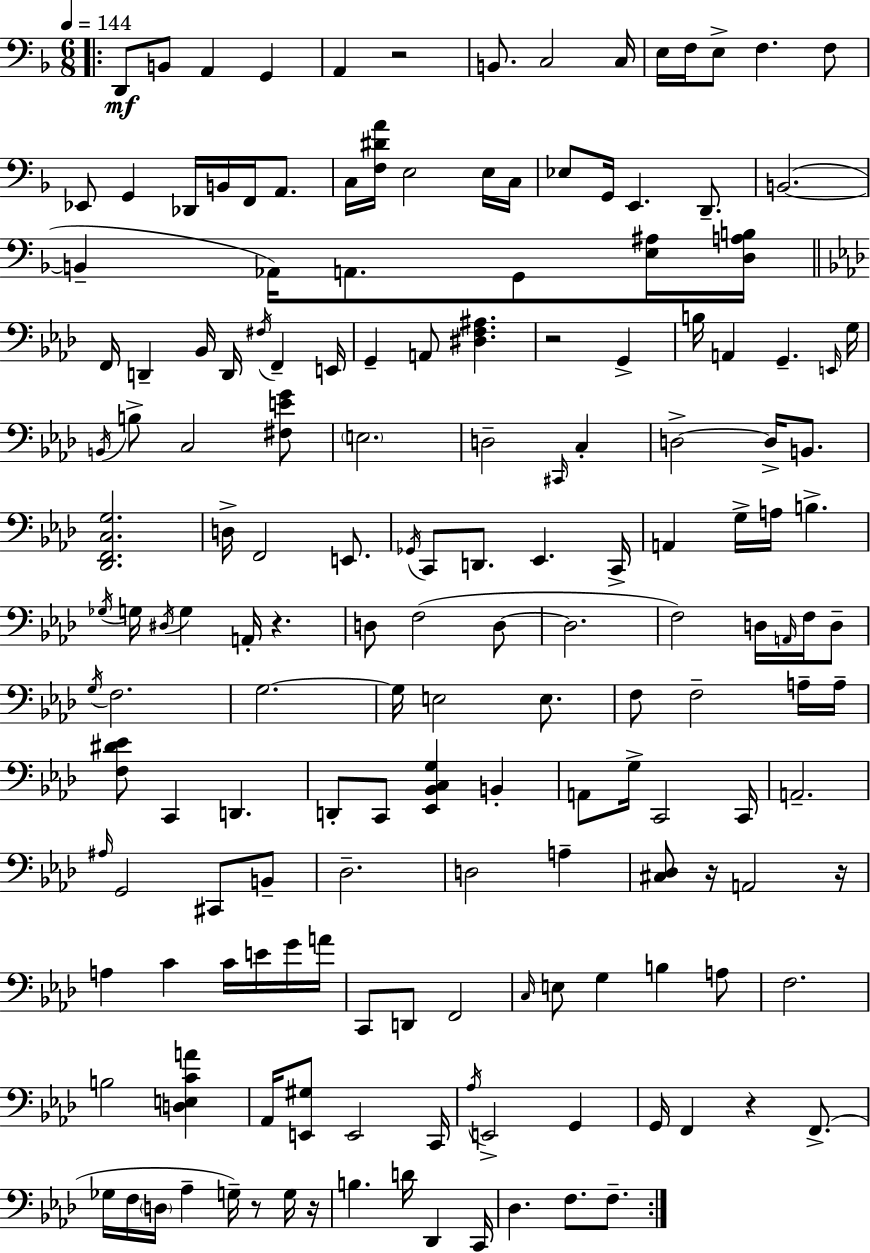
D2/e B2/e A2/q G2/q A2/q R/h B2/e. C3/h C3/s E3/s F3/s E3/e F3/q. F3/e Eb2/e G2/q Db2/s B2/s F2/s A2/e. C3/s [F3,D#4,A4]/s E3/h E3/s C3/s Eb3/e G2/s E2/q. D2/e. B2/h. B2/q Ab2/s A2/e. G2/e [E3,A#3]/s [D3,A3,B3]/s F2/s D2/q Bb2/s D2/s {F#3/s} F2/q E2/s G2/q A2/e [D#3,F3,A#3]/q. R/h G2/q B3/s A2/q G2/q. {E2/s} G3/s {B2/s} B3/e C3/h [F#3,E4,G4]/e E3/h. D3/h {C#2/s} C3/q D3/h D3/s B2/e. [Db2,F2,C3,G3]/h. D3/s F2/h E2/e. {Gb2/s} C2/e D2/e. Eb2/q. C2/s A2/q G3/s A3/s B3/q. {Gb3/s} G3/s {D#3/s} G3/q A2/s R/q. D3/e F3/h D3/e D3/h. F3/h D3/s {A2/s} F3/s D3/e {G3/s} F3/h. G3/h. G3/s E3/h E3/e. F3/e F3/h A3/s A3/s [F3,D#4,Eb4]/e C2/q D2/q. D2/e C2/e [Eb2,Bb2,C3,G3]/q B2/q A2/e G3/s C2/h C2/s A2/h. {A#3/s} G2/h C#2/e B2/e Db3/h. D3/h A3/q [C#3,Db3]/e R/s A2/h R/s A3/q C4/q C4/s E4/s G4/s A4/s C2/e D2/e F2/h {C3/s} E3/e G3/q B3/q A3/e F3/h. B3/h [D3,E3,C4,A4]/q Ab2/s [E2,G#3]/e E2/h C2/s {Ab3/s} E2/h G2/q G2/s F2/q R/q F2/e. Gb3/s F3/s D3/s Ab3/q G3/s R/e G3/s R/s B3/q. D4/s Db2/q C2/s Db3/q. F3/e. F3/e.